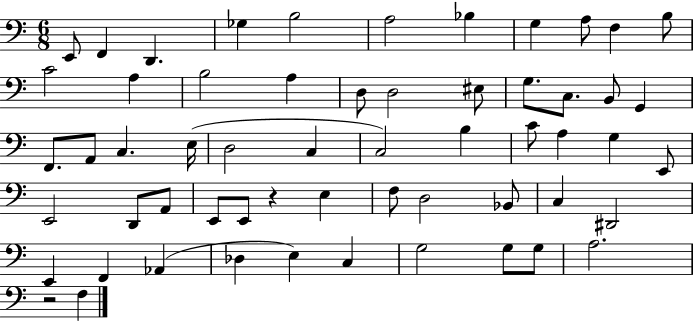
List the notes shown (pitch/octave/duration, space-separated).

E2/e F2/q D2/q. Gb3/q B3/h A3/h Bb3/q G3/q A3/e F3/q B3/e C4/h A3/q B3/h A3/q D3/e D3/h E#3/e G3/e. C3/e. B2/e G2/q F2/e. A2/e C3/q. E3/s D3/h C3/q C3/h B3/q C4/e A3/q G3/q E2/e E2/h D2/e A2/e E2/e E2/e R/q E3/q F3/e D3/h Bb2/e C3/q D#2/h E2/q F2/q Ab2/q Db3/q E3/q C3/q G3/h G3/e G3/e A3/h. R/h F3/q